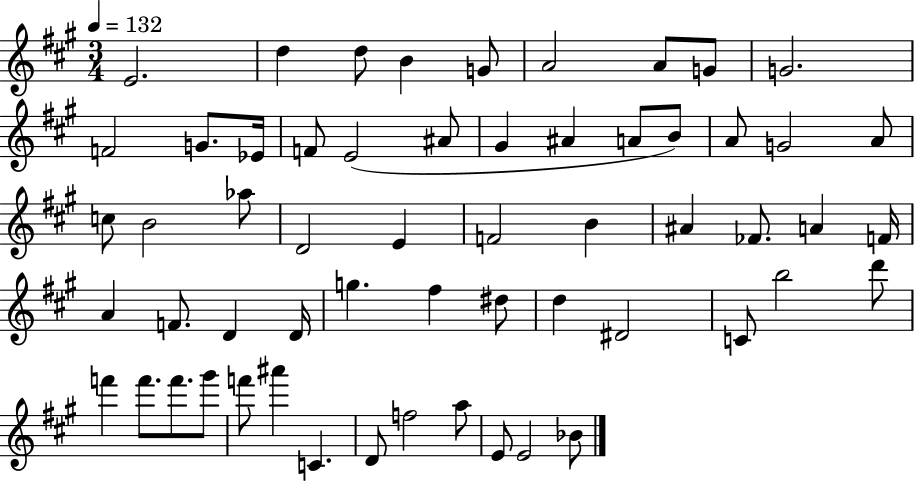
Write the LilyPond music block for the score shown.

{
  \clef treble
  \numericTimeSignature
  \time 3/4
  \key a \major
  \tempo 4 = 132
  e'2. | d''4 d''8 b'4 g'8 | a'2 a'8 g'8 | g'2. | \break f'2 g'8. ees'16 | f'8 e'2( ais'8 | gis'4 ais'4 a'8 b'8) | a'8 g'2 a'8 | \break c''8 b'2 aes''8 | d'2 e'4 | f'2 b'4 | ais'4 fes'8. a'4 f'16 | \break a'4 f'8. d'4 d'16 | g''4. fis''4 dis''8 | d''4 dis'2 | c'8 b''2 d'''8 | \break f'''4 f'''8. f'''8. gis'''8 | f'''8 ais'''4 c'4. | d'8 f''2 a''8 | e'8 e'2 bes'8 | \break \bar "|."
}